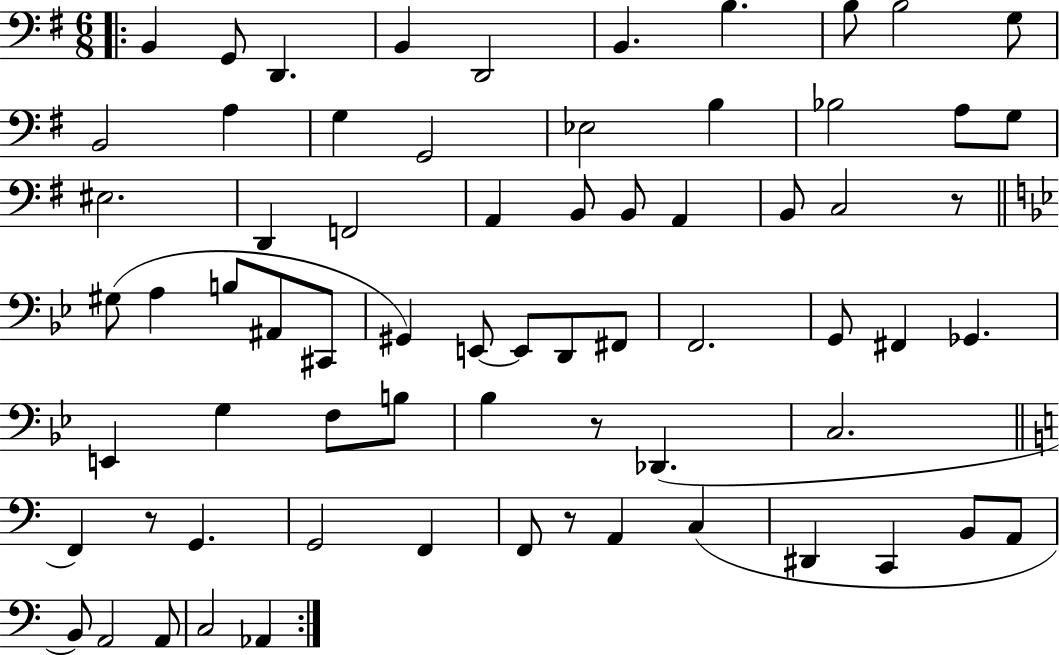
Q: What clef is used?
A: bass